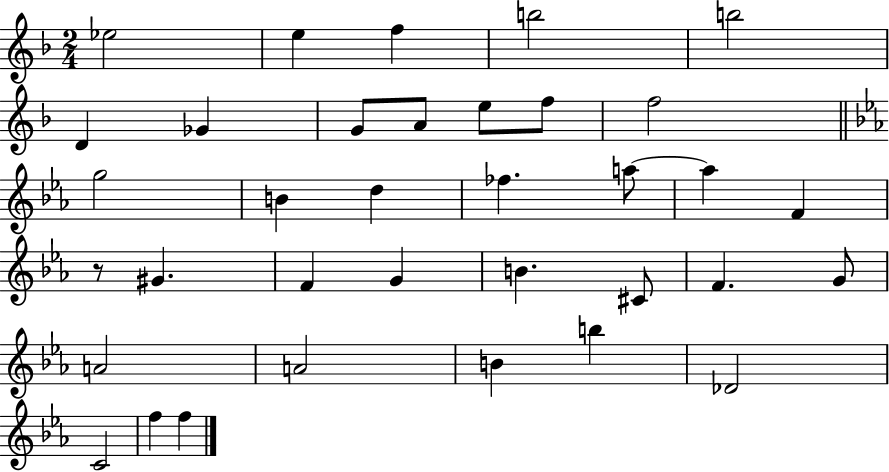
{
  \clef treble
  \numericTimeSignature
  \time 2/4
  \key f \major
  ees''2 | e''4 f''4 | b''2 | b''2 | \break d'4 ges'4 | g'8 a'8 e''8 f''8 | f''2 | \bar "||" \break \key c \minor g''2 | b'4 d''4 | fes''4. a''8~ | a''4 f'4 | \break r8 gis'4. | f'4 g'4 | b'4. cis'8 | f'4. g'8 | \break a'2 | a'2 | b'4 b''4 | des'2 | \break c'2 | f''4 f''4 | \bar "|."
}